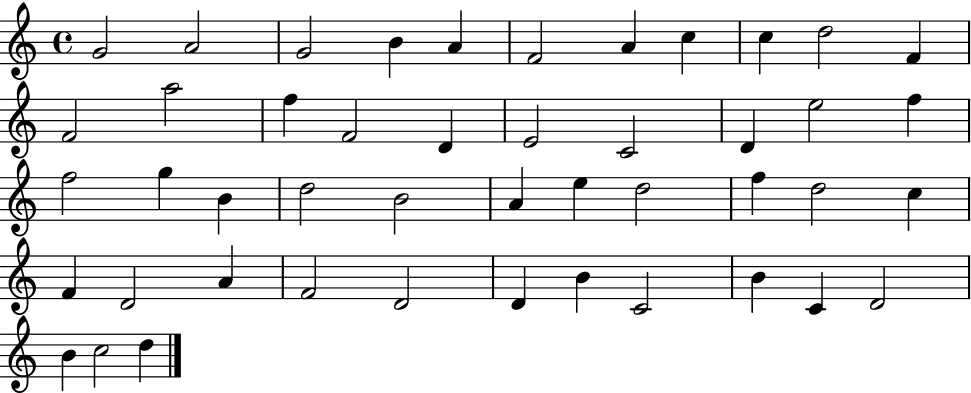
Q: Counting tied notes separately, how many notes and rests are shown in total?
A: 46